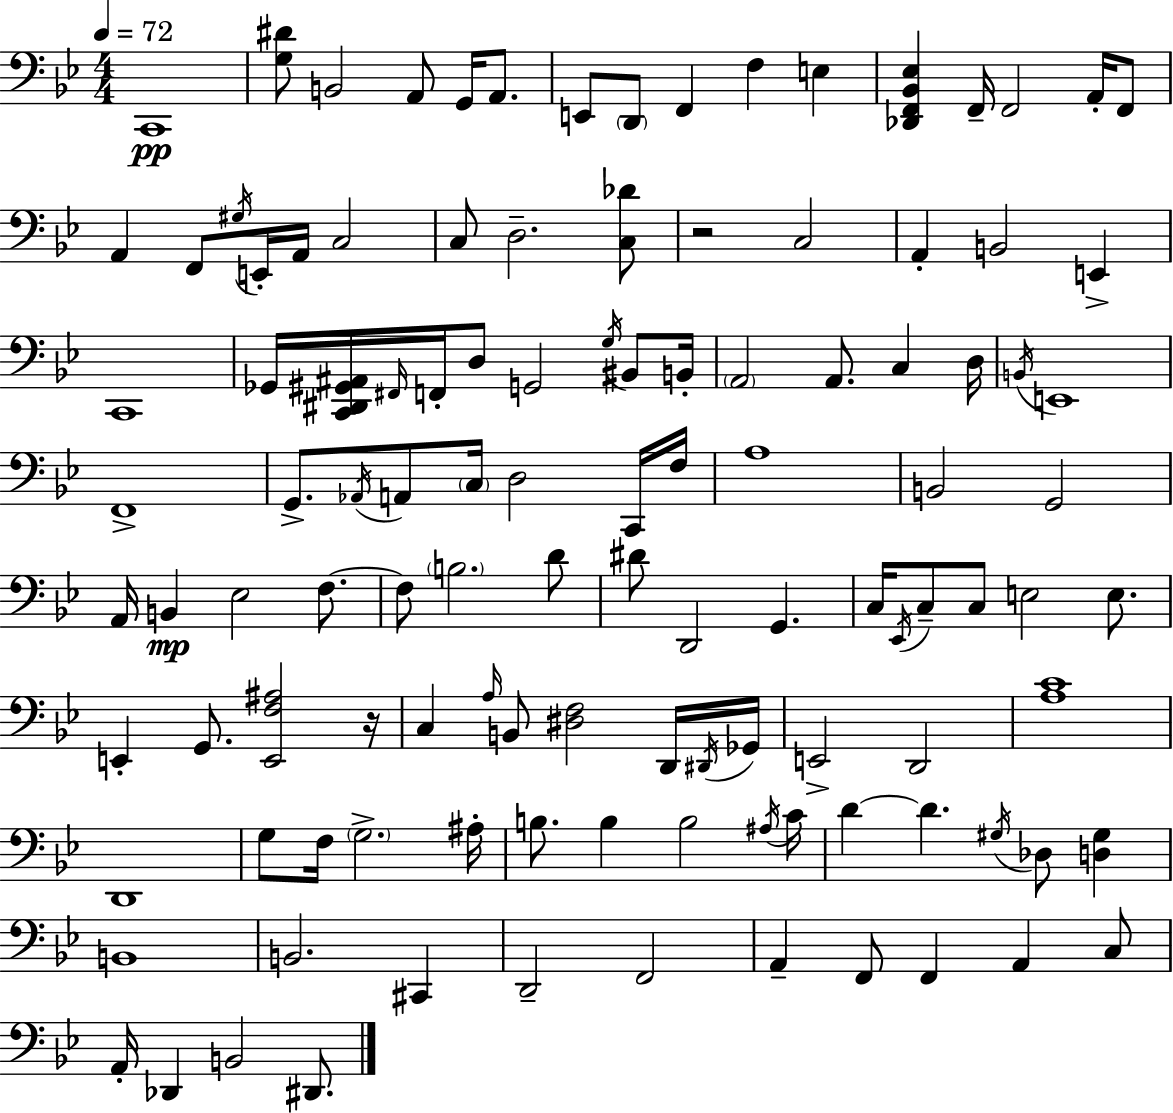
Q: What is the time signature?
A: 4/4